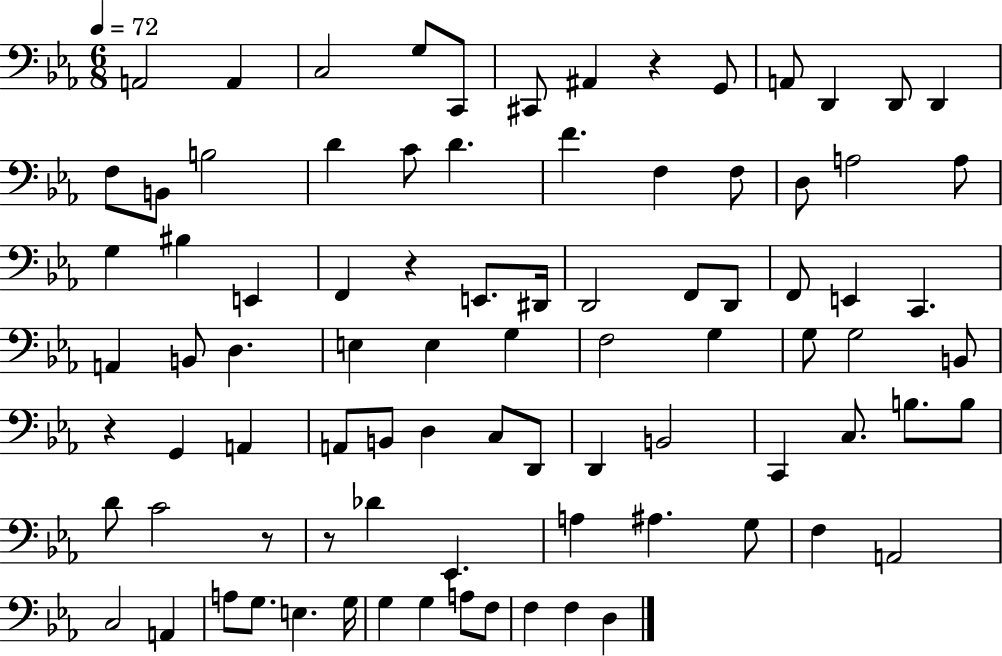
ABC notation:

X:1
T:
M:6/8
L:1/8
Q:1/4=72
K:Eb clef=bass
=A,,4 =A,,2 | C,4 G, C,, | ^C,, ^A,,2 z2 G,, | =A,, D,,2 D,, D,,2 |
F, =B,, =B,4 | D2 C D3 | F3 F,2 F, | D, =A,4 =A, |
G,2 ^B,2 =E,,2 | F,,2 z2 =E,,3/2 ^D,,/2 | D,,4 F,, D,, | F,, =E,,2 C,,3 |
=A,,2 =B,, D,3 | =E,2 =E,2 G,2 | F,4 G,2 | G, G,4 =B,, |
z2 G,,2 =A,,2 | =A,, =B,, D,2 C, D,, | D,,2 =B,,4 | C,,2 C,3/2 =B,3/2 =B, |
D C4 z | z _D2 E,,3 | =A,2 ^A,3 G, | F,2 =A,,4 |
C,4 =A,,2 | =A, G,3/2 =E,3 G,/2 | G,2 G,2 =A, F, | F,2 F,2 D,2 |]